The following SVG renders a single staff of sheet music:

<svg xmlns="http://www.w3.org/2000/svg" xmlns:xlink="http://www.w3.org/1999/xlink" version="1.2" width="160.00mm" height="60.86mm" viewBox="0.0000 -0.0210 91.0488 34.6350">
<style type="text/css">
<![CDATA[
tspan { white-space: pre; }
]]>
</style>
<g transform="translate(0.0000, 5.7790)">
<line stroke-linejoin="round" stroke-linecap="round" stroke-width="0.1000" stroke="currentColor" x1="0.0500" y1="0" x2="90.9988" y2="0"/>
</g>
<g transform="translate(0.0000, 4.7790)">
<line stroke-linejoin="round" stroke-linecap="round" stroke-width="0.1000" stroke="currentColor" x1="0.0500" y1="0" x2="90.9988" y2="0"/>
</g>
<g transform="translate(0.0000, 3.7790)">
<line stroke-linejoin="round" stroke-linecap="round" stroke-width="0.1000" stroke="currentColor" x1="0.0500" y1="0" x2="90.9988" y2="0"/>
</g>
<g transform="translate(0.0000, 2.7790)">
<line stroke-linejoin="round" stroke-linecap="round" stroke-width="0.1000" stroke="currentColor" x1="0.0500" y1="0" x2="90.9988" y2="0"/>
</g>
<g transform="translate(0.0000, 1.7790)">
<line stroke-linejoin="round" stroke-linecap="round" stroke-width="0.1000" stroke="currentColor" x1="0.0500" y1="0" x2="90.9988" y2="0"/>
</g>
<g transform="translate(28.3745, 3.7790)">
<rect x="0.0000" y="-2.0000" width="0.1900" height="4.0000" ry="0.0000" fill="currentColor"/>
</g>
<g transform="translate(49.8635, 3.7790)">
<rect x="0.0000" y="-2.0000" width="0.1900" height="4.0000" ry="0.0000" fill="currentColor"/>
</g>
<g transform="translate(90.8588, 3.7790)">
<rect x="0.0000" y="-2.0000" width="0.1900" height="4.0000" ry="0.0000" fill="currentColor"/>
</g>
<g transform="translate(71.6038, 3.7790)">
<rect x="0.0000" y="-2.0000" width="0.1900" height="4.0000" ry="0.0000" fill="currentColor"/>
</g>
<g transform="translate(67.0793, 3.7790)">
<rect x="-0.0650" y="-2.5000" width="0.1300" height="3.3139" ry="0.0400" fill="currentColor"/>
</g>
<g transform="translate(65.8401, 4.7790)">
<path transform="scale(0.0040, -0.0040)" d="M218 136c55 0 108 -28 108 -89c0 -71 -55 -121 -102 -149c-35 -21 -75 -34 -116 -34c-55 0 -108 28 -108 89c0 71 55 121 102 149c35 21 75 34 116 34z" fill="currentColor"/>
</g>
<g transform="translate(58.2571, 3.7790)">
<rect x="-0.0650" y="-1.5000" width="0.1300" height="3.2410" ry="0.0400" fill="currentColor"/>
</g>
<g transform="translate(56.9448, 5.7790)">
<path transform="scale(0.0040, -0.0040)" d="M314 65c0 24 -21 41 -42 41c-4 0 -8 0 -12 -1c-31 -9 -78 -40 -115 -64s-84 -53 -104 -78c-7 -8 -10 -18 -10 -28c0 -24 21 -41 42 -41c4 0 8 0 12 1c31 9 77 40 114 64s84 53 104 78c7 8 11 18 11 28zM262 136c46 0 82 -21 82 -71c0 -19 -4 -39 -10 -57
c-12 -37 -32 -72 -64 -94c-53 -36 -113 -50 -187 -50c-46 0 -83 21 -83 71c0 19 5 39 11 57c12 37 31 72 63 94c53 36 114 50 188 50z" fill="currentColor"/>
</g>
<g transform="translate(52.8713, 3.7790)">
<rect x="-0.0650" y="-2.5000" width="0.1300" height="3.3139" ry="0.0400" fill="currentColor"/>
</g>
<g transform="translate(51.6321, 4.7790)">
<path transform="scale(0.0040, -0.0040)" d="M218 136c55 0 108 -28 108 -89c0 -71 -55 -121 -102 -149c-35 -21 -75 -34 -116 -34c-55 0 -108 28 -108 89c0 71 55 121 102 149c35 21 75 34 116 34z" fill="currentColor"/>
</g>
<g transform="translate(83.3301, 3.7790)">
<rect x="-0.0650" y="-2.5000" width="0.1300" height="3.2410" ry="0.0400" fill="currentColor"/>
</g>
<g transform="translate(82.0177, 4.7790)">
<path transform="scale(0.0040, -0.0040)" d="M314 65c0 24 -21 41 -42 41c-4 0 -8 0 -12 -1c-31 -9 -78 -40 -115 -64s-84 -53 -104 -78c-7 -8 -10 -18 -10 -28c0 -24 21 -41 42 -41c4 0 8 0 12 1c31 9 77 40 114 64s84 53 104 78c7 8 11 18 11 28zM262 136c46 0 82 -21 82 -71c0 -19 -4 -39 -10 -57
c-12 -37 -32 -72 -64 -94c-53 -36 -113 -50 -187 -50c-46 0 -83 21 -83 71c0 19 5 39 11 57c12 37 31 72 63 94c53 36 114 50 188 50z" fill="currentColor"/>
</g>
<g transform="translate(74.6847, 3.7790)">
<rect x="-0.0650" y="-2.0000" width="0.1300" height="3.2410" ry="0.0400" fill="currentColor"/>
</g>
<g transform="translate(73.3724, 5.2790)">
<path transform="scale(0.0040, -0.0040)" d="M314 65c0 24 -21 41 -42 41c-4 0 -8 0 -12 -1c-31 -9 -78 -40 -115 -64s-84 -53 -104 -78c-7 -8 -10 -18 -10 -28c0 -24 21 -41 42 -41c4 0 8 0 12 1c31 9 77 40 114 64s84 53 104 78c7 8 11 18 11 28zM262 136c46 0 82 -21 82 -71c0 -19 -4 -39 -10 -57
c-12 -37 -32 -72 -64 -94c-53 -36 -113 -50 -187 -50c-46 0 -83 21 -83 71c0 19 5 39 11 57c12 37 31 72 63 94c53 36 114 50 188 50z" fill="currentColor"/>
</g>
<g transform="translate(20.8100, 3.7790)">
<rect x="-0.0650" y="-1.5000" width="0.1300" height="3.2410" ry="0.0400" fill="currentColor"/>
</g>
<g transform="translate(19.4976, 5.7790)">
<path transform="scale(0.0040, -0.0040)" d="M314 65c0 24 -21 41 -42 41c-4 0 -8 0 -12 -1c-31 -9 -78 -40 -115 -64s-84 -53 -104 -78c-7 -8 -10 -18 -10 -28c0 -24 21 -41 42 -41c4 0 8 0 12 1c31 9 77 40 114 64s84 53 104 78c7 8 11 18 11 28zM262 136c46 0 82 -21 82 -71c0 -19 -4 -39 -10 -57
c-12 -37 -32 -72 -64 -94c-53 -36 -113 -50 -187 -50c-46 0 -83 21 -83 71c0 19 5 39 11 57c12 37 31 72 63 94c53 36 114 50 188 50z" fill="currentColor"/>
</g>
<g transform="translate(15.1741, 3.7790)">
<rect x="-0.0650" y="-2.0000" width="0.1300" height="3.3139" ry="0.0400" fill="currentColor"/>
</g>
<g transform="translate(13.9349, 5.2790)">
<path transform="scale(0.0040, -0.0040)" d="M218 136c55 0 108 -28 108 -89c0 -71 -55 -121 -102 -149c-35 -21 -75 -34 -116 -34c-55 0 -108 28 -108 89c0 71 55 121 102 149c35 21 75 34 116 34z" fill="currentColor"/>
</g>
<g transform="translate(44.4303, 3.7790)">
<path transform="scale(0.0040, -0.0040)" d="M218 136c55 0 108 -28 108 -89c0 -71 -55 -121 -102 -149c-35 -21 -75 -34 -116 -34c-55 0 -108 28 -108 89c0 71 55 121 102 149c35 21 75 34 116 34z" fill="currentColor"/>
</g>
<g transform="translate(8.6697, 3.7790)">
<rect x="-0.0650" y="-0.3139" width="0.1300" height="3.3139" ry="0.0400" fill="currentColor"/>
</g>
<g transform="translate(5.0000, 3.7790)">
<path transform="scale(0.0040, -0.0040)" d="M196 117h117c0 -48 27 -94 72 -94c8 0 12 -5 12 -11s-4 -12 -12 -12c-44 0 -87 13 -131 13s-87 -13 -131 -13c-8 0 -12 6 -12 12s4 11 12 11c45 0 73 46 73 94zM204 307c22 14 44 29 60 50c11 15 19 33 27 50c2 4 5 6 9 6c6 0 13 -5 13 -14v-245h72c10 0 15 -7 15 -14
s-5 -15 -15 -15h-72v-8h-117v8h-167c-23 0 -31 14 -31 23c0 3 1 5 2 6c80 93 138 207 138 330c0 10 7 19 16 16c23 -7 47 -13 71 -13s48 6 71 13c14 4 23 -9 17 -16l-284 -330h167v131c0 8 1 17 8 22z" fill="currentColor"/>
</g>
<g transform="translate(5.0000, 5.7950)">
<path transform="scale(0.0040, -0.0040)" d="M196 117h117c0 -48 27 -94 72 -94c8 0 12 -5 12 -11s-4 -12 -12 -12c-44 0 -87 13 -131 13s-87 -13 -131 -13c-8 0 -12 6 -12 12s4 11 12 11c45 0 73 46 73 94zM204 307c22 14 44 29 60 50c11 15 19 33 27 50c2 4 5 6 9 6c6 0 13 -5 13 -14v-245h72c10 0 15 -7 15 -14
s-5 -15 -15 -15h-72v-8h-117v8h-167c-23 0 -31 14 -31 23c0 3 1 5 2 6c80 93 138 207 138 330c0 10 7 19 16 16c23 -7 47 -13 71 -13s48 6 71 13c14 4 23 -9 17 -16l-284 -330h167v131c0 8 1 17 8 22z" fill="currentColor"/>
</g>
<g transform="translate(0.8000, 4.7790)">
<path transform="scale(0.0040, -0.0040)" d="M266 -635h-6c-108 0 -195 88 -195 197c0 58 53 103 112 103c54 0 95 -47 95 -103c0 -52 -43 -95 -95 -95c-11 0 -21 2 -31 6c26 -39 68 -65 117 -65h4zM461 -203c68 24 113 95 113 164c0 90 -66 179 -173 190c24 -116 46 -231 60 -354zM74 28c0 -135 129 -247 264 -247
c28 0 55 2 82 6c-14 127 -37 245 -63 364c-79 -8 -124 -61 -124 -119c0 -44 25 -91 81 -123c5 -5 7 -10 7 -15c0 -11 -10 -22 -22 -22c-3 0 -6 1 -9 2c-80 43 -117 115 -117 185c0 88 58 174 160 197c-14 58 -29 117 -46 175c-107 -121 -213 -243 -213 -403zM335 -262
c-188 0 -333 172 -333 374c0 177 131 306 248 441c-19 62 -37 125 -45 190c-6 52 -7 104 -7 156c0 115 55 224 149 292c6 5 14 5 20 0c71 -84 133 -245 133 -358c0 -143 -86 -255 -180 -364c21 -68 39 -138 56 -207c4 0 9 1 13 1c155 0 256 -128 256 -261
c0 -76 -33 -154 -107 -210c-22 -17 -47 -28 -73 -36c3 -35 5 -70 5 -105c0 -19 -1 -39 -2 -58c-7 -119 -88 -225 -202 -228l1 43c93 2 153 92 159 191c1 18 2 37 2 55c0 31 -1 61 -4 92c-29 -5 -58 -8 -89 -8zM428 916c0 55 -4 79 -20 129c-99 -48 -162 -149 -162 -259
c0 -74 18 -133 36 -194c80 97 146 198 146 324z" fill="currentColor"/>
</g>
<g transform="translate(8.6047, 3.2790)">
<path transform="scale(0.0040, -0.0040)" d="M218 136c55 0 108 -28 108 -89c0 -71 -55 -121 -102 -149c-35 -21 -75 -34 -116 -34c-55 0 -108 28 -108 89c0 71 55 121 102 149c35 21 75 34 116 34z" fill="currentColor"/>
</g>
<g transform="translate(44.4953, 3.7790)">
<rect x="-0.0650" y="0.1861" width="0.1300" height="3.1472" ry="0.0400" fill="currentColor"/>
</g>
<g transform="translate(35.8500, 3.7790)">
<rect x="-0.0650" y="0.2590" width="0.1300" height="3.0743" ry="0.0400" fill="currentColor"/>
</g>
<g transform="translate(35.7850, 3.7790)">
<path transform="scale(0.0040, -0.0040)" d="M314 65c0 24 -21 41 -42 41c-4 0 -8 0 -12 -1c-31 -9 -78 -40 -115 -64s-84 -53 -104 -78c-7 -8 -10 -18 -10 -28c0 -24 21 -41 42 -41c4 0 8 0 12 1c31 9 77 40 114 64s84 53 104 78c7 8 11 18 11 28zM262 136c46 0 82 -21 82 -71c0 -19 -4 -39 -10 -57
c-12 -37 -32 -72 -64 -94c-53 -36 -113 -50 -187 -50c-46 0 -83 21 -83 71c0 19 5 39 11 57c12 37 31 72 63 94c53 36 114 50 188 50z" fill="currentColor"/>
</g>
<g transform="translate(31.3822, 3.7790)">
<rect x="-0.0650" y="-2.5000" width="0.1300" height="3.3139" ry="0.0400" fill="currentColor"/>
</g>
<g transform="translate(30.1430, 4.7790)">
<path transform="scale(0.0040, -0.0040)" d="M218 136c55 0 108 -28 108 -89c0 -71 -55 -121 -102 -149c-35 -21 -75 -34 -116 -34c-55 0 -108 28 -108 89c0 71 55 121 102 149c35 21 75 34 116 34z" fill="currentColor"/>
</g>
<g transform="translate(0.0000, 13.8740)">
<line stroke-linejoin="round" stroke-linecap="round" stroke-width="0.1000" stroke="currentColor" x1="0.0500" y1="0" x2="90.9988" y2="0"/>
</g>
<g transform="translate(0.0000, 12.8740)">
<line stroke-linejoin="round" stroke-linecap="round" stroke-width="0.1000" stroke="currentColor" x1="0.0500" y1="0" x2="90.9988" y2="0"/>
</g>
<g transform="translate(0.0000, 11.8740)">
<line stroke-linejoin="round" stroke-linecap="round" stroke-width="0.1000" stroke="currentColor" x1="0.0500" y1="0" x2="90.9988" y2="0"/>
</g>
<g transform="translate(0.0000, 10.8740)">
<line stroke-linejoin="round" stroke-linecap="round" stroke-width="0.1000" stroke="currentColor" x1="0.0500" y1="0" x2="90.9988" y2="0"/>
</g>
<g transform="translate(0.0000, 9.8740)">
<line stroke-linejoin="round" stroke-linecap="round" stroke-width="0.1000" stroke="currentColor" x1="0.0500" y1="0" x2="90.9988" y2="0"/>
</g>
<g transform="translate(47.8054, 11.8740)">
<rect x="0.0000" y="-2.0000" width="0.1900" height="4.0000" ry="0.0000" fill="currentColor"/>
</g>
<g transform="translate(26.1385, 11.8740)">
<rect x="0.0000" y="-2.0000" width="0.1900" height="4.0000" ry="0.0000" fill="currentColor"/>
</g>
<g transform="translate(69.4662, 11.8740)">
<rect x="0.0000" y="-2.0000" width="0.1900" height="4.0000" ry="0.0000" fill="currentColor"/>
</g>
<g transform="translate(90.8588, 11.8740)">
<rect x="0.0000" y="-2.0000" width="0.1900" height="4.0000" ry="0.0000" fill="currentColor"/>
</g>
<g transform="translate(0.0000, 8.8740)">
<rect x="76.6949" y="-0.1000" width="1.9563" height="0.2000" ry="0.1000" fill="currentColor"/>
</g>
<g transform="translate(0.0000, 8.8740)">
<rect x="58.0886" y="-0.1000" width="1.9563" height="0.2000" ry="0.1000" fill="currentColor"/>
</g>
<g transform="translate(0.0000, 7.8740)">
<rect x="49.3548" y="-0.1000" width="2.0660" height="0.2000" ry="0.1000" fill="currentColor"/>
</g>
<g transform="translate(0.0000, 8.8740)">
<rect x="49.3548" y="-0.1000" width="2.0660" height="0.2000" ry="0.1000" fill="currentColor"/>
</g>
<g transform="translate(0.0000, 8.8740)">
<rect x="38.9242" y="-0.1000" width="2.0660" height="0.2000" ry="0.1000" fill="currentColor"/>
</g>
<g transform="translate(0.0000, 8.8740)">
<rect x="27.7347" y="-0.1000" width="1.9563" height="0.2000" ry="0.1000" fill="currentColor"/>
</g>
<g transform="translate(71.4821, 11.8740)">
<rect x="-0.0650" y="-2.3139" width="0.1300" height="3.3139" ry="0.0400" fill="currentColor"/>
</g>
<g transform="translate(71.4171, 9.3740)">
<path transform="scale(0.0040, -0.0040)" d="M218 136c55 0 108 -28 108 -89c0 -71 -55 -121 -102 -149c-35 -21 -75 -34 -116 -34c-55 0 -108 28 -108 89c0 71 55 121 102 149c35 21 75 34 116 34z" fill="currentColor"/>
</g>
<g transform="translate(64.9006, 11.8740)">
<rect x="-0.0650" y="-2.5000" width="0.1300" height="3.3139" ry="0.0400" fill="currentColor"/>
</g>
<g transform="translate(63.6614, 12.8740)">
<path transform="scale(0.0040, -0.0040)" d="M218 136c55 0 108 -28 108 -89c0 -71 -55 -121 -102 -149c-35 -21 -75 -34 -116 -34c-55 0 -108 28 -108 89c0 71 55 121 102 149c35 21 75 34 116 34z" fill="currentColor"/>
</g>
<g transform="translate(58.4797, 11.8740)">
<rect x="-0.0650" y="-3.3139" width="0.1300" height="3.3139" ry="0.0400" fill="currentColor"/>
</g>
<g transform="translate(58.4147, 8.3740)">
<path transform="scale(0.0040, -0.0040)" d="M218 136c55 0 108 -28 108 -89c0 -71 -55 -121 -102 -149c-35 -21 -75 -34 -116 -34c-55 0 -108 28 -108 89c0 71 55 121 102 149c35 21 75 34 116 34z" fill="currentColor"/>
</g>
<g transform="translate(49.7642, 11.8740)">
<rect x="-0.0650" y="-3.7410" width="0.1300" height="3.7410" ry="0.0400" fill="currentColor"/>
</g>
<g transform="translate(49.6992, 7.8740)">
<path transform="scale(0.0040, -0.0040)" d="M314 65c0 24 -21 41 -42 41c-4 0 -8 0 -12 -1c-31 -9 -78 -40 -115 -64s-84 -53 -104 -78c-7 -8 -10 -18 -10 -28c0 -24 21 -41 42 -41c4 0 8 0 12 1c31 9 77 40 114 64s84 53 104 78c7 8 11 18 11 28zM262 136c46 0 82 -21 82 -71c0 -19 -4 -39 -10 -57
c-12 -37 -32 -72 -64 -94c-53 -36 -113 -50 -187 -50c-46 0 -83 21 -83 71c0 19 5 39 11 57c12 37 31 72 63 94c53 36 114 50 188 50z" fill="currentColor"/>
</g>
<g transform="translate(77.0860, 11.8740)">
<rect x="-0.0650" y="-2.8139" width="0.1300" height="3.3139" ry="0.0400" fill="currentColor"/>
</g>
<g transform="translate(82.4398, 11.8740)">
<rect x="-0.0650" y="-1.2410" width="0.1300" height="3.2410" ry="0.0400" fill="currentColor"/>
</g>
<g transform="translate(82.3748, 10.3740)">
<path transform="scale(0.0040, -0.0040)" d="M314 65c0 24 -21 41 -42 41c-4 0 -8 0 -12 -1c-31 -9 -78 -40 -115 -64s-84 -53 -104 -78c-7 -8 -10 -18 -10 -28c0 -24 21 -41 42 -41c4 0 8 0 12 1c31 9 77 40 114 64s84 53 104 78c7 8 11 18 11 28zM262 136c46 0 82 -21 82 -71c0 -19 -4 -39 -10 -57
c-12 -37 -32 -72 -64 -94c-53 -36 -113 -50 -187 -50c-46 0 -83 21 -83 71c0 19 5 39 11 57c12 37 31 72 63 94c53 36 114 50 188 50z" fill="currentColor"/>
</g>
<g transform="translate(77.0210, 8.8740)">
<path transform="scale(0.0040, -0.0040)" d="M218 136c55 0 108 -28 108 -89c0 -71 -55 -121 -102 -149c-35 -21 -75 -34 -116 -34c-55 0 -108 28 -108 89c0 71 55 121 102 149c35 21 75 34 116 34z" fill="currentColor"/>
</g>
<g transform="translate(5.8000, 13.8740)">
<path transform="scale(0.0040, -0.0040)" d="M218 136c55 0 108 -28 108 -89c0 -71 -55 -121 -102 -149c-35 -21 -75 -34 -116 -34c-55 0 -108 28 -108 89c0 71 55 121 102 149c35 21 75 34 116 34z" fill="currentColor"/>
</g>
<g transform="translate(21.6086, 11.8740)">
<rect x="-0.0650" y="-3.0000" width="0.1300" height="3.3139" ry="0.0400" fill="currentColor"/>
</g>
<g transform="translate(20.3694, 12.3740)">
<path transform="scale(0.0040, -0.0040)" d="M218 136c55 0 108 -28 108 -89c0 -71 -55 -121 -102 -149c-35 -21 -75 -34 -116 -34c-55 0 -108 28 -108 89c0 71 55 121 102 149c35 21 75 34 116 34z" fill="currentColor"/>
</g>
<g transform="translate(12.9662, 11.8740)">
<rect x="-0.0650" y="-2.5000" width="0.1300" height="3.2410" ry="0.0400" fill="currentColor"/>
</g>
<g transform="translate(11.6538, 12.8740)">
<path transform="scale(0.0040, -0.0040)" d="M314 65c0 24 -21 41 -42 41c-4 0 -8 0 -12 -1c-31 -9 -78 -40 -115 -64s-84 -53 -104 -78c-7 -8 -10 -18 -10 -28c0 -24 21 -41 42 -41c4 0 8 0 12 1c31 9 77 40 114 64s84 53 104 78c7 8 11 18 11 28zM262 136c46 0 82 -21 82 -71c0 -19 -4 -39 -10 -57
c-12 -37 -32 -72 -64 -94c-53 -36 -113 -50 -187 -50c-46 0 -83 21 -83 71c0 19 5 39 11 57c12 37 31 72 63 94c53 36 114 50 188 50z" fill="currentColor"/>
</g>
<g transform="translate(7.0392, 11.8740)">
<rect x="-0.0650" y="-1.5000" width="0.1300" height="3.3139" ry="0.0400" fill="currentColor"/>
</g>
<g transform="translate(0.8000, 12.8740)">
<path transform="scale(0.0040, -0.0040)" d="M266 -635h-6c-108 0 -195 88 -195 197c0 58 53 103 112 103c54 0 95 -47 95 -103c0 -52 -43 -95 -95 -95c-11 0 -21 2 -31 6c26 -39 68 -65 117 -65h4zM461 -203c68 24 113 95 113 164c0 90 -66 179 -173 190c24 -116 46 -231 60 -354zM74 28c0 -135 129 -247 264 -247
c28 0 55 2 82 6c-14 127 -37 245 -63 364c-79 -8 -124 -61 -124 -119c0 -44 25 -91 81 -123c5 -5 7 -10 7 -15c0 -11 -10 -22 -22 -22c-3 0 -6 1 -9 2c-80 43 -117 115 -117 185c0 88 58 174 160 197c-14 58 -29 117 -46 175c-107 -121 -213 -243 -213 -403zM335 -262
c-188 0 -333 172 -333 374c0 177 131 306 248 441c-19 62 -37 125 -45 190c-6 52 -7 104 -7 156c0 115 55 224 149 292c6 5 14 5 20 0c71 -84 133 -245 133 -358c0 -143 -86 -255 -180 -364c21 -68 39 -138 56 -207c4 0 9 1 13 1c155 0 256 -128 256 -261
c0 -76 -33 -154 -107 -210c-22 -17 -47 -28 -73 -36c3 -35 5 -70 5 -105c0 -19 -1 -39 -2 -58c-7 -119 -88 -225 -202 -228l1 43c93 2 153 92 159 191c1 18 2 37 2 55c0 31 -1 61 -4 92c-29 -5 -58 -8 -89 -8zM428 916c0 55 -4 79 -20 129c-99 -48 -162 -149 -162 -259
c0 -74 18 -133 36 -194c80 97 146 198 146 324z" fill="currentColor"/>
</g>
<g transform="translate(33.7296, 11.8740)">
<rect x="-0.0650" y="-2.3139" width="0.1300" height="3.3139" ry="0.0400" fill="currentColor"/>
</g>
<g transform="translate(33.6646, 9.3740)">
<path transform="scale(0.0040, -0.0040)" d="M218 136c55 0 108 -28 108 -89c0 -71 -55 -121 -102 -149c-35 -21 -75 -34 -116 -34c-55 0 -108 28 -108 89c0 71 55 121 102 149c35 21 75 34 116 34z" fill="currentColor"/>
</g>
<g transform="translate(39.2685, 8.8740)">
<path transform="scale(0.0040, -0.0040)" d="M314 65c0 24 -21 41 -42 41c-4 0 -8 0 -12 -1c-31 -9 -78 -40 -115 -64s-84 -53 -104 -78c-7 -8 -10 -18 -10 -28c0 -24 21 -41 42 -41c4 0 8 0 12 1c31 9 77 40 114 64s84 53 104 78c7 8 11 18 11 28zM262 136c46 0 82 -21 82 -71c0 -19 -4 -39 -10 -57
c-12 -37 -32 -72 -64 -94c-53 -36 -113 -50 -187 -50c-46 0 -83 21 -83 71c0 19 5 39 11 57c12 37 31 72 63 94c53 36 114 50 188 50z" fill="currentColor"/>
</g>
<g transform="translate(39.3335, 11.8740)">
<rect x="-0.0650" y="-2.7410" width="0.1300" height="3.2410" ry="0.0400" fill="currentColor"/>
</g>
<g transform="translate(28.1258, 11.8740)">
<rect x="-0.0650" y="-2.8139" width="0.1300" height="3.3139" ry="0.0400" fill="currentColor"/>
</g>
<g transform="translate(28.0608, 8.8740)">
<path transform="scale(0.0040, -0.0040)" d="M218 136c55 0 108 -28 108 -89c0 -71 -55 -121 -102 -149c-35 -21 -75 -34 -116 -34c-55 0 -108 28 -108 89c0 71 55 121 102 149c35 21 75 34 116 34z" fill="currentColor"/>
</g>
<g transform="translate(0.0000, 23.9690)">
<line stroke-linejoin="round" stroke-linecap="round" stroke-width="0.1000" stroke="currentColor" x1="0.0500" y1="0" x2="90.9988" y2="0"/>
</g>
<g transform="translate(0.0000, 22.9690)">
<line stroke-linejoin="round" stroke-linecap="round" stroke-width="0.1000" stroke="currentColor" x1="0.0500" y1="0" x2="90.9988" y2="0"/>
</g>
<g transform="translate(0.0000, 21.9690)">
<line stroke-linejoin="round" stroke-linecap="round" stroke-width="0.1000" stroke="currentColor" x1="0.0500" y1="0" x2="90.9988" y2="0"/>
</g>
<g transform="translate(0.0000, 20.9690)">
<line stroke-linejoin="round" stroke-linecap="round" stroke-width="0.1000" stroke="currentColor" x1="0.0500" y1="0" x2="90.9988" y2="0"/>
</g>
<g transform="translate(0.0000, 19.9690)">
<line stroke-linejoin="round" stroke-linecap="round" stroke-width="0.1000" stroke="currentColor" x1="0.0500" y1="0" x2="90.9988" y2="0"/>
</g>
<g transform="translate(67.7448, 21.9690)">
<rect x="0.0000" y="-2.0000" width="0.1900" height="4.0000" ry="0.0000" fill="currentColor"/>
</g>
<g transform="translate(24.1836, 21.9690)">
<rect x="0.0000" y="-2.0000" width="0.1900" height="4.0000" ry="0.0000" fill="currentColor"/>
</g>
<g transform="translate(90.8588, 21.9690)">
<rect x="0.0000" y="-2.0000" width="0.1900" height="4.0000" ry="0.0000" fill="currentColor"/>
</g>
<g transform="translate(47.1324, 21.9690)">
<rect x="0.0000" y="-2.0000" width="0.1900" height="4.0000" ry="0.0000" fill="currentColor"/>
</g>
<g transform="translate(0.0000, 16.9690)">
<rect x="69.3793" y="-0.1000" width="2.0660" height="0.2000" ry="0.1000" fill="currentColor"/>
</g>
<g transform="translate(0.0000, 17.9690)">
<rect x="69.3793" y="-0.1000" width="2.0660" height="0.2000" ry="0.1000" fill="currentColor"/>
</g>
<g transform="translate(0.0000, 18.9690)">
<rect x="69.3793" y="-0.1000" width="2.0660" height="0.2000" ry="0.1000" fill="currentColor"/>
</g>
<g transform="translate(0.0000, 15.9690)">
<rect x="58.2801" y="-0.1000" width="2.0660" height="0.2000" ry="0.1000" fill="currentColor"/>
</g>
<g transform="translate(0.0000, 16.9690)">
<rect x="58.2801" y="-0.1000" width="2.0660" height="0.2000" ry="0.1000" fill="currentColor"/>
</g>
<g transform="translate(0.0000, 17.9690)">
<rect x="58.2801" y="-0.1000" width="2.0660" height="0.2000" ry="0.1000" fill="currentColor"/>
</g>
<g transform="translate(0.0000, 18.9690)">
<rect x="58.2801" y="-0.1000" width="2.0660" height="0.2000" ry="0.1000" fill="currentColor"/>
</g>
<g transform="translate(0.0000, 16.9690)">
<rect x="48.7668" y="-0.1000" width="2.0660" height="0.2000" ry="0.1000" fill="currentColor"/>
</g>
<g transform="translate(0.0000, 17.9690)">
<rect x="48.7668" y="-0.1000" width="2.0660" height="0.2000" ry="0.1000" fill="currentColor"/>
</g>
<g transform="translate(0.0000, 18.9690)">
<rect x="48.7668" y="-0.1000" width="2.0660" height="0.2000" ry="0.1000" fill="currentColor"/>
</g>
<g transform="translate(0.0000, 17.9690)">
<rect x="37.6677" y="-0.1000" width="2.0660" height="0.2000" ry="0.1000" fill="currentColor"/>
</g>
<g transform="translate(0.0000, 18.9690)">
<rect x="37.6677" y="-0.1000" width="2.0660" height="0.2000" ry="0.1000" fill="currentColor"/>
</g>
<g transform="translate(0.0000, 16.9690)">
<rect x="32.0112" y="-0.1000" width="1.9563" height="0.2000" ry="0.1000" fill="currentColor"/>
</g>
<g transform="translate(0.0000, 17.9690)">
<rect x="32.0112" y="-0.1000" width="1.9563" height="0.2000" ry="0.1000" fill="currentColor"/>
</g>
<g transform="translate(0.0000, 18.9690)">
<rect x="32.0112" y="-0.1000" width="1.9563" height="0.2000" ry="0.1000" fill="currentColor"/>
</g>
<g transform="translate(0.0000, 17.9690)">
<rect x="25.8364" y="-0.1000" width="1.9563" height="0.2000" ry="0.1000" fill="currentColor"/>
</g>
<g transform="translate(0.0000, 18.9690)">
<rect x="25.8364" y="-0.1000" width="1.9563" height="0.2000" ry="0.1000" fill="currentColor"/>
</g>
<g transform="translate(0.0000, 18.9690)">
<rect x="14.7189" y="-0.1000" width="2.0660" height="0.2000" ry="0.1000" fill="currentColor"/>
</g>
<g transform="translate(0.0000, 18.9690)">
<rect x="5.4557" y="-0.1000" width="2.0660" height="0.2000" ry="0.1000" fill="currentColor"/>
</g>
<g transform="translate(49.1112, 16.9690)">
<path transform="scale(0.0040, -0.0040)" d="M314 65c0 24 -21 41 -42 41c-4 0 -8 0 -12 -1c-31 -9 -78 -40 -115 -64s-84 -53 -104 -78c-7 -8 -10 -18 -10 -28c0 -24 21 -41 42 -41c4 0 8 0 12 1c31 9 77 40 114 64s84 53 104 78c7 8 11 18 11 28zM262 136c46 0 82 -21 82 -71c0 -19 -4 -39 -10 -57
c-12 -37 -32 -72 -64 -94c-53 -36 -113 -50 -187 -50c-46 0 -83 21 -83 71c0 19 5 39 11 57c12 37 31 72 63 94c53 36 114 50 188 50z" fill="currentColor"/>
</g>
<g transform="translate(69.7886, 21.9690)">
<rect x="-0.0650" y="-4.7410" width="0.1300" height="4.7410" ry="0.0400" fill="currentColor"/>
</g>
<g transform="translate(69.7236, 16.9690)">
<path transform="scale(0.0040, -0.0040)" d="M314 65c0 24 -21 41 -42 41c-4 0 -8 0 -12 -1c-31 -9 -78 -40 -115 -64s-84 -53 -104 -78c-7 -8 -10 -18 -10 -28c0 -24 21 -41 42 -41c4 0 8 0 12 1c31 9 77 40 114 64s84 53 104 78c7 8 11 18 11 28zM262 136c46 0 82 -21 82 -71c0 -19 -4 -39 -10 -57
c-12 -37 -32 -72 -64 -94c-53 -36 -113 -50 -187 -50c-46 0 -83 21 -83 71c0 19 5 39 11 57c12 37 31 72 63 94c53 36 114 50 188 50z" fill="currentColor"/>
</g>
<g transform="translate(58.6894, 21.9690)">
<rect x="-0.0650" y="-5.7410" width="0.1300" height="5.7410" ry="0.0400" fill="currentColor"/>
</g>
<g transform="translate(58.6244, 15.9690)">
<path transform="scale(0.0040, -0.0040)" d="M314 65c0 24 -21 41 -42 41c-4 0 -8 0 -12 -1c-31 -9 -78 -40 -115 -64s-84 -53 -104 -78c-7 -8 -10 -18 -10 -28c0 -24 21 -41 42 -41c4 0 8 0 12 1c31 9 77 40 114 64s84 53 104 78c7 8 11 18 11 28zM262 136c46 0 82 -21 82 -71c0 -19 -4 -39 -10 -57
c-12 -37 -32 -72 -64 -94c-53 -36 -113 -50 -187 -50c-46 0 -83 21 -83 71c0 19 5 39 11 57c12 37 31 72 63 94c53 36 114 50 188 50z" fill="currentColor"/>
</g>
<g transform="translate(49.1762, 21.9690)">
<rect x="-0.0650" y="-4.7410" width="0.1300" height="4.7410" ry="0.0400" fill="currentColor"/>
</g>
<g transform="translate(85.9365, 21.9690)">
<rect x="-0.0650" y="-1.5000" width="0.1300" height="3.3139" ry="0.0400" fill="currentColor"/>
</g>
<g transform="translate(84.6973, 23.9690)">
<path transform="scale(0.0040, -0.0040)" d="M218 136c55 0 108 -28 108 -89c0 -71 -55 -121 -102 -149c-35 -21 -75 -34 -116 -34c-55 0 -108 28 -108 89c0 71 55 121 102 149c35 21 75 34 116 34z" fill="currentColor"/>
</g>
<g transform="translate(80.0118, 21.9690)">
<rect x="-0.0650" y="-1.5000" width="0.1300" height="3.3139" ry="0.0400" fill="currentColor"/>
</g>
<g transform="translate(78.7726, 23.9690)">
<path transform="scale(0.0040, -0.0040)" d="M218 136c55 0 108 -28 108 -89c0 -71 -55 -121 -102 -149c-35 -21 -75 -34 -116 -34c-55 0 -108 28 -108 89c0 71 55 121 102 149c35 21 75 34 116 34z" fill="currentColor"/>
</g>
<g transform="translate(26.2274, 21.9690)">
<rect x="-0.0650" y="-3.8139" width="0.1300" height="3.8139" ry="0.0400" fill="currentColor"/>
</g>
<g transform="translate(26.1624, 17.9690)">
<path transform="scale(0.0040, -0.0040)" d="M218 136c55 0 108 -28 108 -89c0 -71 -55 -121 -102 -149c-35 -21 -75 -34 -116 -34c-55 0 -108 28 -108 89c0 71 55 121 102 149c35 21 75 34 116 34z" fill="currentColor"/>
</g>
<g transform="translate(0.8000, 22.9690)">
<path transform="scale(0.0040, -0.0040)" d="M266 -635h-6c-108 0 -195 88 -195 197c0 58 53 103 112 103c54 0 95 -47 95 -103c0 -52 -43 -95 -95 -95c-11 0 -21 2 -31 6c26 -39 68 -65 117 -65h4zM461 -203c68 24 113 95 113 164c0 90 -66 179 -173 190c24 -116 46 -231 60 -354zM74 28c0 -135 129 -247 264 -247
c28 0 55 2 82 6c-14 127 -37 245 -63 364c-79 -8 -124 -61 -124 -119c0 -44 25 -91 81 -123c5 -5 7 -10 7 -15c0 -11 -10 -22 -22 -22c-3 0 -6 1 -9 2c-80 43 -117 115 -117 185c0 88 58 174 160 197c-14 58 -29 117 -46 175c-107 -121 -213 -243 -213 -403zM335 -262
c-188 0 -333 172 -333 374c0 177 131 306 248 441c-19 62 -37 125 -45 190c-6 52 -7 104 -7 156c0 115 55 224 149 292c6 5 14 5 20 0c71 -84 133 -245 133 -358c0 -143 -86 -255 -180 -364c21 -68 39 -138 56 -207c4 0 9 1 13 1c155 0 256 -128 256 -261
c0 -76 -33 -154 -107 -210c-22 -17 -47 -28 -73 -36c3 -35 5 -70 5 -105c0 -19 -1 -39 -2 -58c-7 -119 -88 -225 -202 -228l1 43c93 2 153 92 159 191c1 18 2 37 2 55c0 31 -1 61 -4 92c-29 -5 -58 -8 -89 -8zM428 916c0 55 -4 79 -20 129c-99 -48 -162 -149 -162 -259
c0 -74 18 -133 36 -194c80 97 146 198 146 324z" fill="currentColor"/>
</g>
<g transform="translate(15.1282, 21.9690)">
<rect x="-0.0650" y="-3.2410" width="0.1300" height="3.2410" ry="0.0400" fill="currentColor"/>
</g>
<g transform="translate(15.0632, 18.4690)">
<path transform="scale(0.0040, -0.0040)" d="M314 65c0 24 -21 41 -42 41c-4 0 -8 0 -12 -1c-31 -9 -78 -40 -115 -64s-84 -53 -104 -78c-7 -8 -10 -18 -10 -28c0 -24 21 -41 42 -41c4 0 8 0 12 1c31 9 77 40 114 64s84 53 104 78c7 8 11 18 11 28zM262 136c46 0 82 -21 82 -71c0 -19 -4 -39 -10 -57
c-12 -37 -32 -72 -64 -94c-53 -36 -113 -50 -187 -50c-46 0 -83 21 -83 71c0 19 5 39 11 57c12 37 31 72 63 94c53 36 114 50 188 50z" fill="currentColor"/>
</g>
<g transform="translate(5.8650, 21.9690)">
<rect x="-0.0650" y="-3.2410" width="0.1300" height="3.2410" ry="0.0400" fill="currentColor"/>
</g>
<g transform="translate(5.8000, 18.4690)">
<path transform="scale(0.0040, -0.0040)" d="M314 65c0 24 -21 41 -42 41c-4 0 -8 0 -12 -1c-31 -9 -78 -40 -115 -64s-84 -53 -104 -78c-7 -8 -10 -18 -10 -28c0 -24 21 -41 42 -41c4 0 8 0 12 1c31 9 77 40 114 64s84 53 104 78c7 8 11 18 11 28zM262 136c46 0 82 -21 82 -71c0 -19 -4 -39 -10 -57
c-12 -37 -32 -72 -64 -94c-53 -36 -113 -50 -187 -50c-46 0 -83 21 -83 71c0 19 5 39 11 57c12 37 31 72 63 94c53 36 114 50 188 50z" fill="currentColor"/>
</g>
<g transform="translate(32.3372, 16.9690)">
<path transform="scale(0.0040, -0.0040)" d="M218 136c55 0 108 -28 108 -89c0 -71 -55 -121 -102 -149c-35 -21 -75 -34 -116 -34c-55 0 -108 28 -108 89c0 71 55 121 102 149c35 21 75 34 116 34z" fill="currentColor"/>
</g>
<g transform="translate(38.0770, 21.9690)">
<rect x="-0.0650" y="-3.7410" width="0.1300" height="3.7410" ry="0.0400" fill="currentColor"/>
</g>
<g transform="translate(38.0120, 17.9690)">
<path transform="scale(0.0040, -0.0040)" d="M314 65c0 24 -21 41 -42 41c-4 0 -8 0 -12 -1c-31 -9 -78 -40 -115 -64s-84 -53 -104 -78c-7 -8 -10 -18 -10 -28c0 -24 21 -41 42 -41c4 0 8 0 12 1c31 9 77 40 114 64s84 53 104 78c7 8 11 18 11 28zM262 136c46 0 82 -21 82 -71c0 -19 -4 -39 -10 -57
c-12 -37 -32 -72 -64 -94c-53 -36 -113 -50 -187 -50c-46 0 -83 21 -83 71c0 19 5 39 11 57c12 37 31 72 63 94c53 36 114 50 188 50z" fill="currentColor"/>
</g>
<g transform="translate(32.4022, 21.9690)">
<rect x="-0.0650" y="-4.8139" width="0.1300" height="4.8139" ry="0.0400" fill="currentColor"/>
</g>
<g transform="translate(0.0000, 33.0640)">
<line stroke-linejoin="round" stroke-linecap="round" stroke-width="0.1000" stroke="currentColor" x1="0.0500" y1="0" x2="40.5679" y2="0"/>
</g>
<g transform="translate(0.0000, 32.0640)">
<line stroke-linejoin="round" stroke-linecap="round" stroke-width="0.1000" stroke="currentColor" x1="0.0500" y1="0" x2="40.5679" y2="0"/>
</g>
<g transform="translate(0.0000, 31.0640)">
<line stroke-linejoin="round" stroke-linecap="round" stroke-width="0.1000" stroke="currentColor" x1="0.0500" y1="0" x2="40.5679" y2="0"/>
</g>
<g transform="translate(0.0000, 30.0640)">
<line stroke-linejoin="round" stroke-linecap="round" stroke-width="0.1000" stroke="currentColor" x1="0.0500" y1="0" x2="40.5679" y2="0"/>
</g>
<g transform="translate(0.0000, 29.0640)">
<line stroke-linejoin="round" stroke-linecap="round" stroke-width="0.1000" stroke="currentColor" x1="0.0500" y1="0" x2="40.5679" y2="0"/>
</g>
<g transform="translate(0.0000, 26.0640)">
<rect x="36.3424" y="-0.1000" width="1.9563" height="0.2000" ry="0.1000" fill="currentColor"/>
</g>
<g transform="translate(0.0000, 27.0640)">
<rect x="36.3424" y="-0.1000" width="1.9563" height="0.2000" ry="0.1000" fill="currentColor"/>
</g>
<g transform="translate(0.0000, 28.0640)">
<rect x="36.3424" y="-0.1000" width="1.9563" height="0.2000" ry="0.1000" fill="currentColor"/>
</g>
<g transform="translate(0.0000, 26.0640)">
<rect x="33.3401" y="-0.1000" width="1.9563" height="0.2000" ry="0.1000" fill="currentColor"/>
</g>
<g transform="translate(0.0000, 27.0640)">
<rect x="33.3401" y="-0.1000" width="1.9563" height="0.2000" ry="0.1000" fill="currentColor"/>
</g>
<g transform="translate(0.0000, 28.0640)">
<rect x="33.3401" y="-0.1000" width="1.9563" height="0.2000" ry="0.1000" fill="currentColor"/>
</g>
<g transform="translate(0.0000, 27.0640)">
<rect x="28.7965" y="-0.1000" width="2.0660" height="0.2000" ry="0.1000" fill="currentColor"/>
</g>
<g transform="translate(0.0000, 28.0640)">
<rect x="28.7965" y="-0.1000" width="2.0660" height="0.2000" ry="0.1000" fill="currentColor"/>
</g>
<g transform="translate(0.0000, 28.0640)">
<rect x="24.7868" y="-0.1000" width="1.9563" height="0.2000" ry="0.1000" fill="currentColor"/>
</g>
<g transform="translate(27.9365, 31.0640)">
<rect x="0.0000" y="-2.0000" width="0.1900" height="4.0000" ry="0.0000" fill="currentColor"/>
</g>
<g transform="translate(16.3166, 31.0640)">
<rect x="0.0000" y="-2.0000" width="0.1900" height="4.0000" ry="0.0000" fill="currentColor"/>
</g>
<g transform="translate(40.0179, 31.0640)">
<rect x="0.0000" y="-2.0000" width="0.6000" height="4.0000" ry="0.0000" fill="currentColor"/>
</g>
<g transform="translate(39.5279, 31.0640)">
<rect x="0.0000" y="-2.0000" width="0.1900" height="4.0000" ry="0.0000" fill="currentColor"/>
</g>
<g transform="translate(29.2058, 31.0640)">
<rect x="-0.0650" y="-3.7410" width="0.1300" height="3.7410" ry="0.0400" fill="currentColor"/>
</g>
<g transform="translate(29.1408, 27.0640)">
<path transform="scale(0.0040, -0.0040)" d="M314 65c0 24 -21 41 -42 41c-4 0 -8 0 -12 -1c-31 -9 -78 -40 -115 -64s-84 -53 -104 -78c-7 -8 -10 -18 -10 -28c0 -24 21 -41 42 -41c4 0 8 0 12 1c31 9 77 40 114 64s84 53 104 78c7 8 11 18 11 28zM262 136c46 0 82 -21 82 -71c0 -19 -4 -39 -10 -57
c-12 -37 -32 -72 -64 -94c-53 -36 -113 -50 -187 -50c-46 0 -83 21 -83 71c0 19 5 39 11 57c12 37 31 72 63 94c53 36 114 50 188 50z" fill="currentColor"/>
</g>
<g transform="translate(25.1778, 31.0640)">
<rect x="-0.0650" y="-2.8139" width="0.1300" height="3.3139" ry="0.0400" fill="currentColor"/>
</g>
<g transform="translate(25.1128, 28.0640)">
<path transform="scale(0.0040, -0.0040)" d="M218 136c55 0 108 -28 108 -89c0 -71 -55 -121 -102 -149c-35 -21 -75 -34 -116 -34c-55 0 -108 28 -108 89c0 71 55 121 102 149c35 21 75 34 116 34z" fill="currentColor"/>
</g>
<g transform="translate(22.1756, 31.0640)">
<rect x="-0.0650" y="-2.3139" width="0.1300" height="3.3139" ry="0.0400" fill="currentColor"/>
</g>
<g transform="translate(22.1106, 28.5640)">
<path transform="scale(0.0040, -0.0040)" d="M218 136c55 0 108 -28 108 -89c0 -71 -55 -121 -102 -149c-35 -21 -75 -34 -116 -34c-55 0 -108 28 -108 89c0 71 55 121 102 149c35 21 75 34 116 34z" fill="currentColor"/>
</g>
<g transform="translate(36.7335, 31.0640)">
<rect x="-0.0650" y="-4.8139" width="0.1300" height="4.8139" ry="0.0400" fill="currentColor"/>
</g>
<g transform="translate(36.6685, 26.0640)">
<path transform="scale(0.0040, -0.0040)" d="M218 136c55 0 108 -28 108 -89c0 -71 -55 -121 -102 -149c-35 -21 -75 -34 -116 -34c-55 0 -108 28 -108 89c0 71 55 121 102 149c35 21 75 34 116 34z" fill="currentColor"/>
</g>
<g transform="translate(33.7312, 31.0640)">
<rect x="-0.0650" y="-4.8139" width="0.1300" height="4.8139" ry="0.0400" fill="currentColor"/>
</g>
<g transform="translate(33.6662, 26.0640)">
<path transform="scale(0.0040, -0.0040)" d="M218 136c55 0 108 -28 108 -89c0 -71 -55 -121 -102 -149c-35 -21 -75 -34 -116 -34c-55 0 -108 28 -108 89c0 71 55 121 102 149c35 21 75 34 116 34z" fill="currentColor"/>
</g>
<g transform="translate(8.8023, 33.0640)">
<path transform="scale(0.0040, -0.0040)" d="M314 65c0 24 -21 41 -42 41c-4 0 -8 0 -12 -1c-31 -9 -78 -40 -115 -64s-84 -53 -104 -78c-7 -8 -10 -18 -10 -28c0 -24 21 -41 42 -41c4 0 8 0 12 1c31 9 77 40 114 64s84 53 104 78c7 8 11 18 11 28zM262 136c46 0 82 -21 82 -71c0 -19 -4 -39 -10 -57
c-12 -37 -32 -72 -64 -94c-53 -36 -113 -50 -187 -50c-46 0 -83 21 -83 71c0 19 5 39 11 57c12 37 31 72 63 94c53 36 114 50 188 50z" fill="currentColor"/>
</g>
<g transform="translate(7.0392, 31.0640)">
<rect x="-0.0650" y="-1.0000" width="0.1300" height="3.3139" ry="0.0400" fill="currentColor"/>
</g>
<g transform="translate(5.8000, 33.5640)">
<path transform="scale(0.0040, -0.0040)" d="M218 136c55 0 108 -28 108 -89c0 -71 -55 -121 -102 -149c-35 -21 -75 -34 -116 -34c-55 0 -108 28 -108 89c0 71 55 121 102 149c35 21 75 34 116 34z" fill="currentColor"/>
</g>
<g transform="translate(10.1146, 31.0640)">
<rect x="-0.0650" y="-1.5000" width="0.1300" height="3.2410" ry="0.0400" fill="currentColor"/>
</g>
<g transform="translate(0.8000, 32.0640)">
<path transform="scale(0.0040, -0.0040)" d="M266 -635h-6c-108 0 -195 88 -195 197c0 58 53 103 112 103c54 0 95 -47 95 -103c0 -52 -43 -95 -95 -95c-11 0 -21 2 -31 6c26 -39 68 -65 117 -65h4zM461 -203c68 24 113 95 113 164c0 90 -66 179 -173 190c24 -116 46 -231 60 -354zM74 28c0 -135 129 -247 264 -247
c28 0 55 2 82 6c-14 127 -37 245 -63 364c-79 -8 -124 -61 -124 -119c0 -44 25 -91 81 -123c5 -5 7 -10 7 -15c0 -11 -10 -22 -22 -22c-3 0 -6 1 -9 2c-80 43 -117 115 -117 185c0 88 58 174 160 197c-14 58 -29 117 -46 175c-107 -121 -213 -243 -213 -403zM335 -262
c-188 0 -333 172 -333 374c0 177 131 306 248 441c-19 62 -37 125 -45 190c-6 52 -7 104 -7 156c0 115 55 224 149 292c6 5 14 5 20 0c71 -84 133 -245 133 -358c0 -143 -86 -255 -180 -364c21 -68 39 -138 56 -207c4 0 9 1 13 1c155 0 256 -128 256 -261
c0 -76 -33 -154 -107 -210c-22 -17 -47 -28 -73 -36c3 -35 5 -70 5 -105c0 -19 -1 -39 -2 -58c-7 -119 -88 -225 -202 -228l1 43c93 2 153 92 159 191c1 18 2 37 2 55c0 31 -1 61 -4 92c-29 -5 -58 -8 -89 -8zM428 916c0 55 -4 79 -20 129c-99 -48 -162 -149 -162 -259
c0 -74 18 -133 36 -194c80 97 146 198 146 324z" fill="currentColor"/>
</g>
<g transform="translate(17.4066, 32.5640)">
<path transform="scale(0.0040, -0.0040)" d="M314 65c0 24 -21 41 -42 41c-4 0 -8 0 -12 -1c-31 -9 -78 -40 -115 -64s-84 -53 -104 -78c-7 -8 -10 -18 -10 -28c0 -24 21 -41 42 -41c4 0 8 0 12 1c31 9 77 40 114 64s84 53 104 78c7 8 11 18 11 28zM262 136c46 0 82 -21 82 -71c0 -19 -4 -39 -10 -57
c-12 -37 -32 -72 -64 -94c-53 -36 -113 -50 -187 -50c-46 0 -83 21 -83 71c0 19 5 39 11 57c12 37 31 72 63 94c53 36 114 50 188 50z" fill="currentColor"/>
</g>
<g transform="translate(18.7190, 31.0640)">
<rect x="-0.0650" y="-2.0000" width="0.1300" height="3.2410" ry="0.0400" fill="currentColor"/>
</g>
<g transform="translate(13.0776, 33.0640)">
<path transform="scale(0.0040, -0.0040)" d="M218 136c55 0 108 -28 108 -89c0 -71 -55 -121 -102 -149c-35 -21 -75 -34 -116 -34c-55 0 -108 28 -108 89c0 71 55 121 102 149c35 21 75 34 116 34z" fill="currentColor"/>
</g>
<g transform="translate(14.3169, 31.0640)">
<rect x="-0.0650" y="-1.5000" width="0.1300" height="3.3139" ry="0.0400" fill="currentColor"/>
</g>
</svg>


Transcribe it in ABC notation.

X:1
T:
M:4/4
L:1/8
K:C
c2 F2 E4 | G2 B4 B2 | G2 E4 G2 | F4 G4 |
E2 G4 A2 | a2 g2 a4 | c'4 b2 G2 | g2 a2 e4 |
b4 b4 | c'2 e'2 c'4 | e'4 g'4 | e'4 E2 E2 |
D2 E4 E2 | F4 g2 a2 | c'4 e'2 e'2 |]